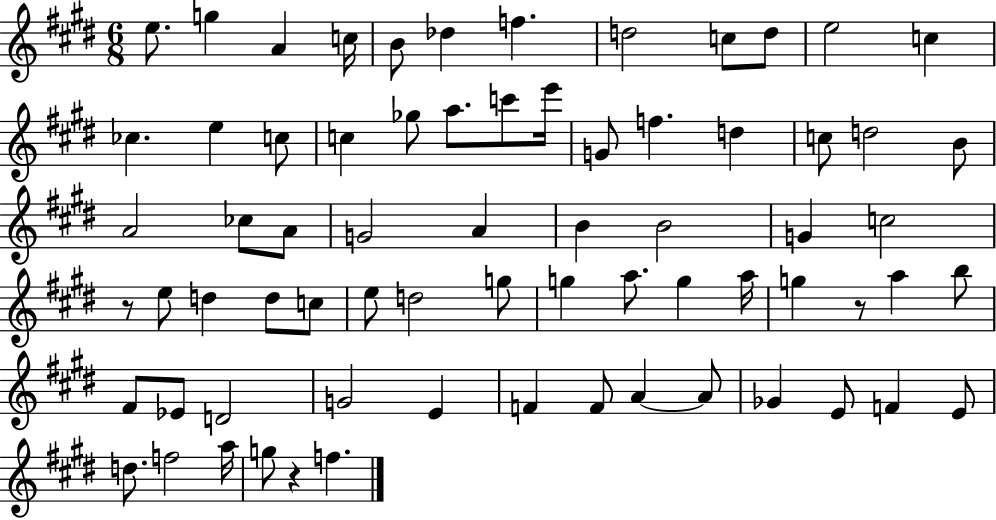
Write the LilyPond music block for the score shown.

{
  \clef treble
  \numericTimeSignature
  \time 6/8
  \key e \major
  e''8. g''4 a'4 c''16 | b'8 des''4 f''4. | d''2 c''8 d''8 | e''2 c''4 | \break ces''4. e''4 c''8 | c''4 ges''8 a''8. c'''8 e'''16 | g'8 f''4. d''4 | c''8 d''2 b'8 | \break a'2 ces''8 a'8 | g'2 a'4 | b'4 b'2 | g'4 c''2 | \break r8 e''8 d''4 d''8 c''8 | e''8 d''2 g''8 | g''4 a''8. g''4 a''16 | g''4 r8 a''4 b''8 | \break fis'8 ees'8 d'2 | g'2 e'4 | f'4 f'8 a'4~ a'8 | ges'4 e'8 f'4 e'8 | \break d''8. f''2 a''16 | g''8 r4 f''4. | \bar "|."
}